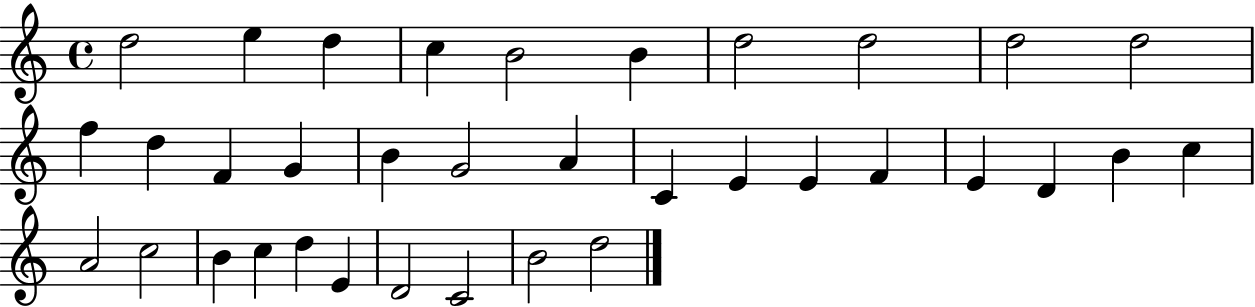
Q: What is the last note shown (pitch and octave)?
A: D5